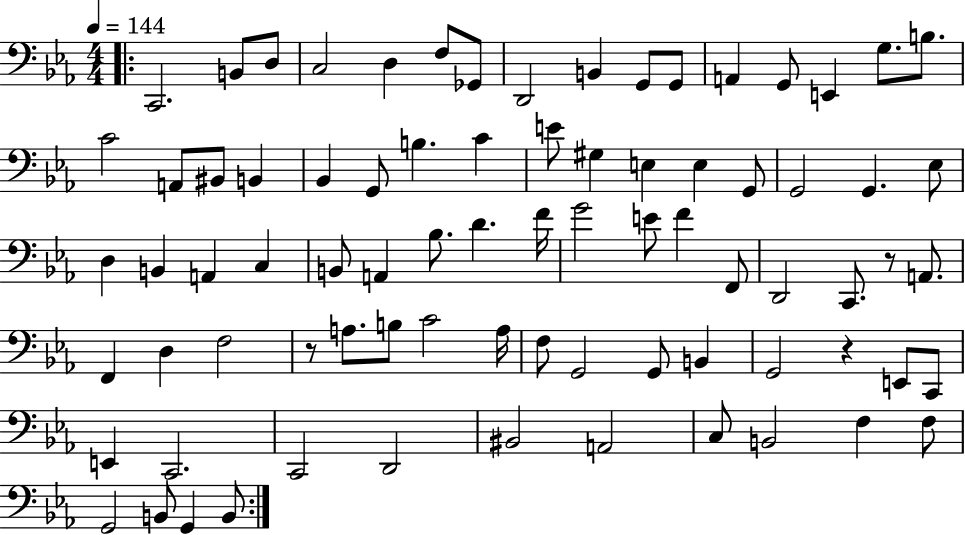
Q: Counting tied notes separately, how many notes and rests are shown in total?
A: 79